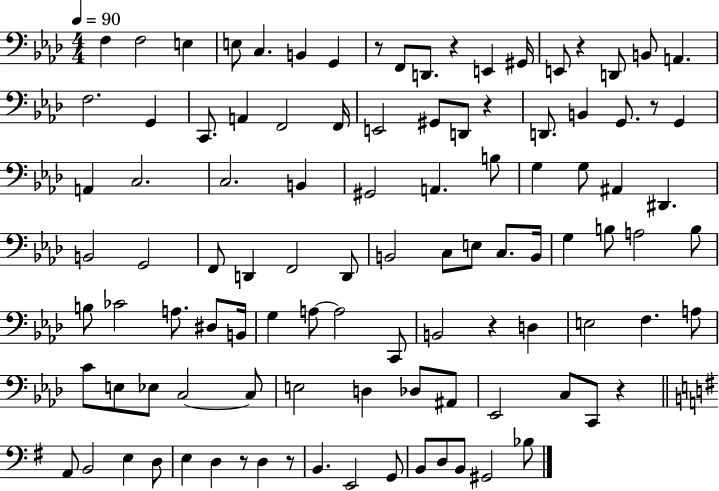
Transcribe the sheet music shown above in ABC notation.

X:1
T:
M:4/4
L:1/8
Q:1/4=90
K:Ab clef=bass
F,2 F,4 =E,2 | =E, C,3 =B,,2 G,,2 | z F,, =D,,3/2 z2 =E,,2 ^G,,/2 | =E,, z2 =D,, =B,, =A,,3 |
F,6 G,,2 | C,,3/2 =A,,2 F,,4 F,,/2 | =E,,4 ^G,, =D,, z2 | =D,,3/2 =B,,2 G,,3/2 z G,,2 |
=A,,2 C,6 | C,6 =B,,2 | ^G,,4 =A,,3 =B, | G,2 G, ^A,,2 ^D,,3 |
=B,,4 G,,4 | F,, =D,,2 F,,4 =D,, | =B,,4 C, =E, C,3/2 =B,,/2 | G,2 =B, =A,4 =B, |
=B, _C4 =A,3/2 ^D, =B,,/2 | G,2 =A,- =A,4 C,, | =B,,4 z2 =D,2 | =E,4 F,3 =A, |
C =E, _E, C,4- C, | =E,4 =D,2 _D, ^A,, | E,,4 C, C,, z2 ||
K:G clef=bass
A,, B,,4 E,2 D, | E,2 D,2 z D,2 z | B,,3 E,,4 G,, | B,, D, B,, ^G,,4 _B, |]